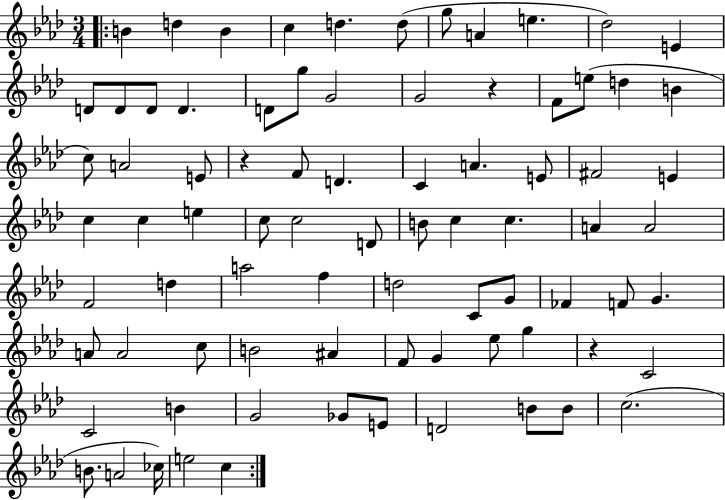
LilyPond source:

{
  \clef treble
  \numericTimeSignature
  \time 3/4
  \key aes \major
  \repeat volta 2 { \bar ".|:" b'4 d''4 b'4 | c''4 d''4. d''8( | g''8 a'4 e''4. | des''2) e'4 | \break d'8 d'8 d'8 d'4. | d'8 g''8 g'2 | g'2 r4 | f'8 e''8( d''4 b'4 | \break c''8) a'2 e'8 | r4 f'8 d'4. | c'4 a'4. e'8 | fis'2 e'4 | \break c''4 c''4 e''4 | c''8 c''2 d'8 | b'8 c''4 c''4. | a'4 a'2 | \break f'2 d''4 | a''2 f''4 | d''2 c'8 g'8 | fes'4 f'8 g'4. | \break a'8 a'2 c''8 | b'2 ais'4 | f'8 g'4 ees''8 g''4 | r4 c'2 | \break c'2 b'4 | g'2 ges'8 e'8 | d'2 b'8 b'8 | c''2.( | \break b'8. a'2 ces''16) | e''2 c''4 | }
}